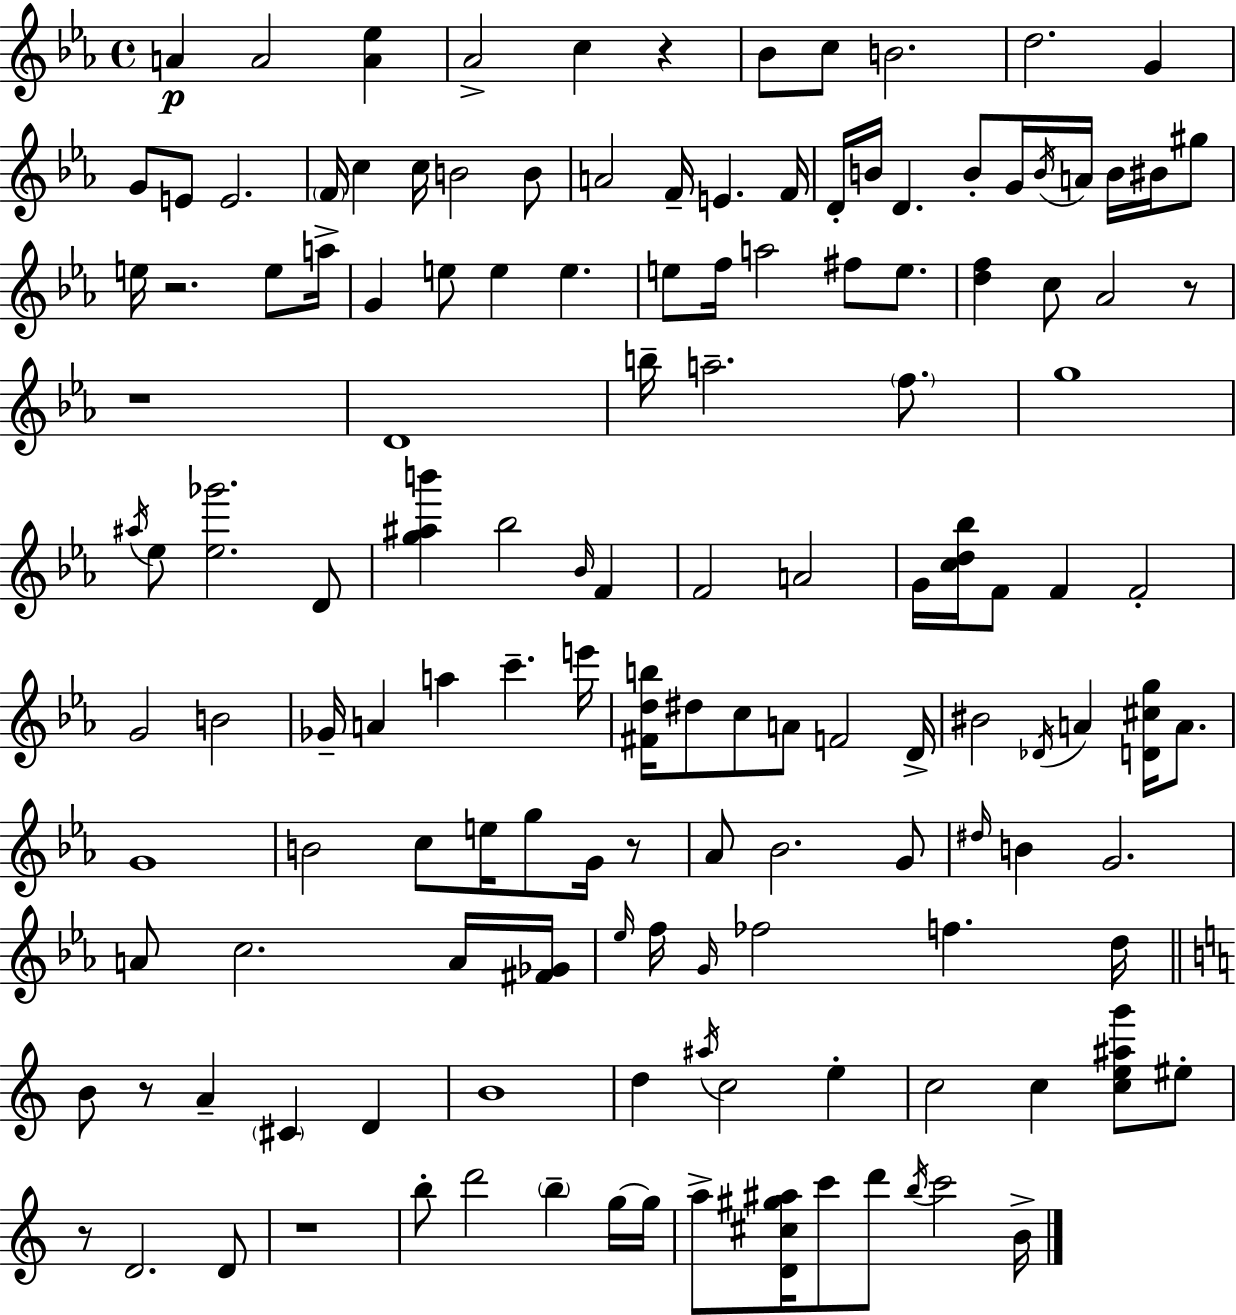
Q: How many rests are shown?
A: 8